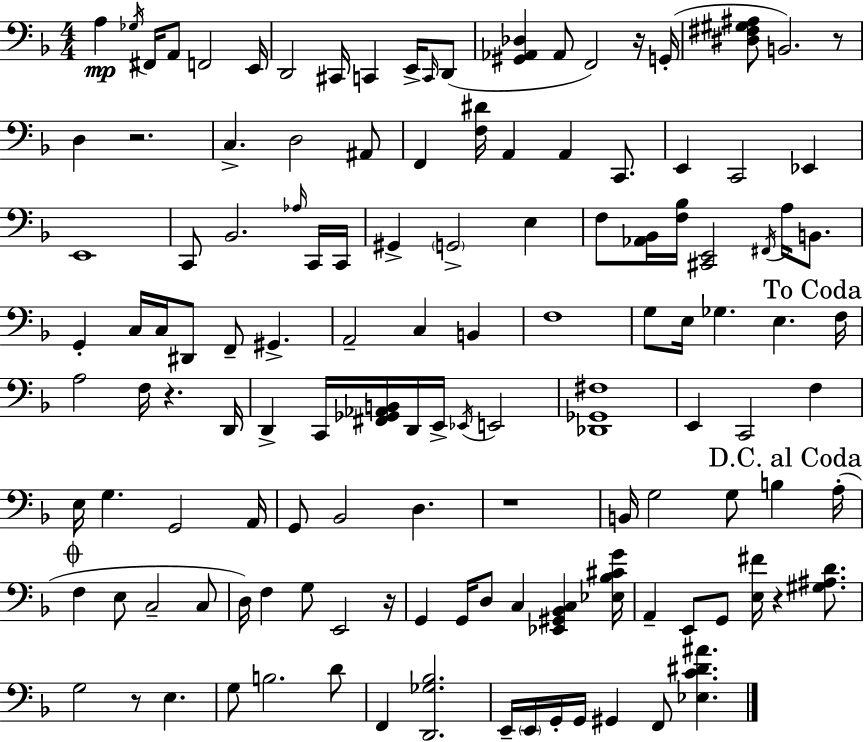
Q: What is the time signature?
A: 4/4